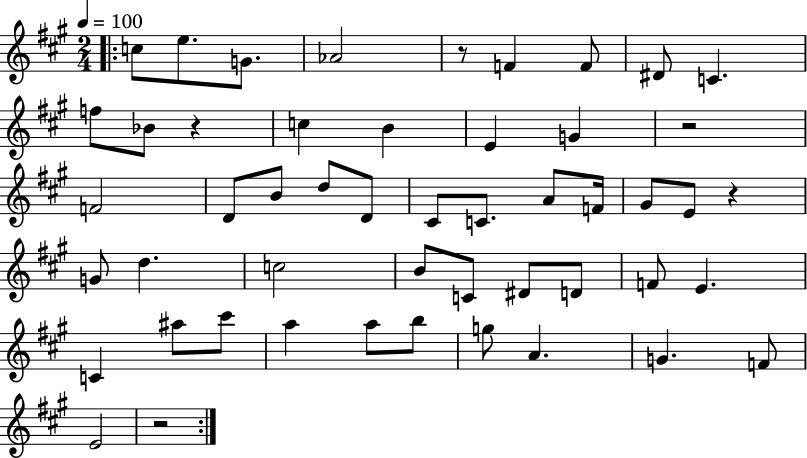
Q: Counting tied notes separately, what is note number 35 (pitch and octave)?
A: C4